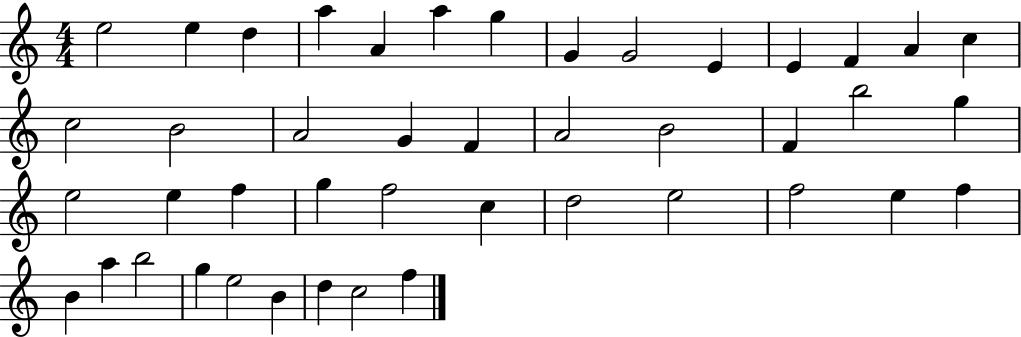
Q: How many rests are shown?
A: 0